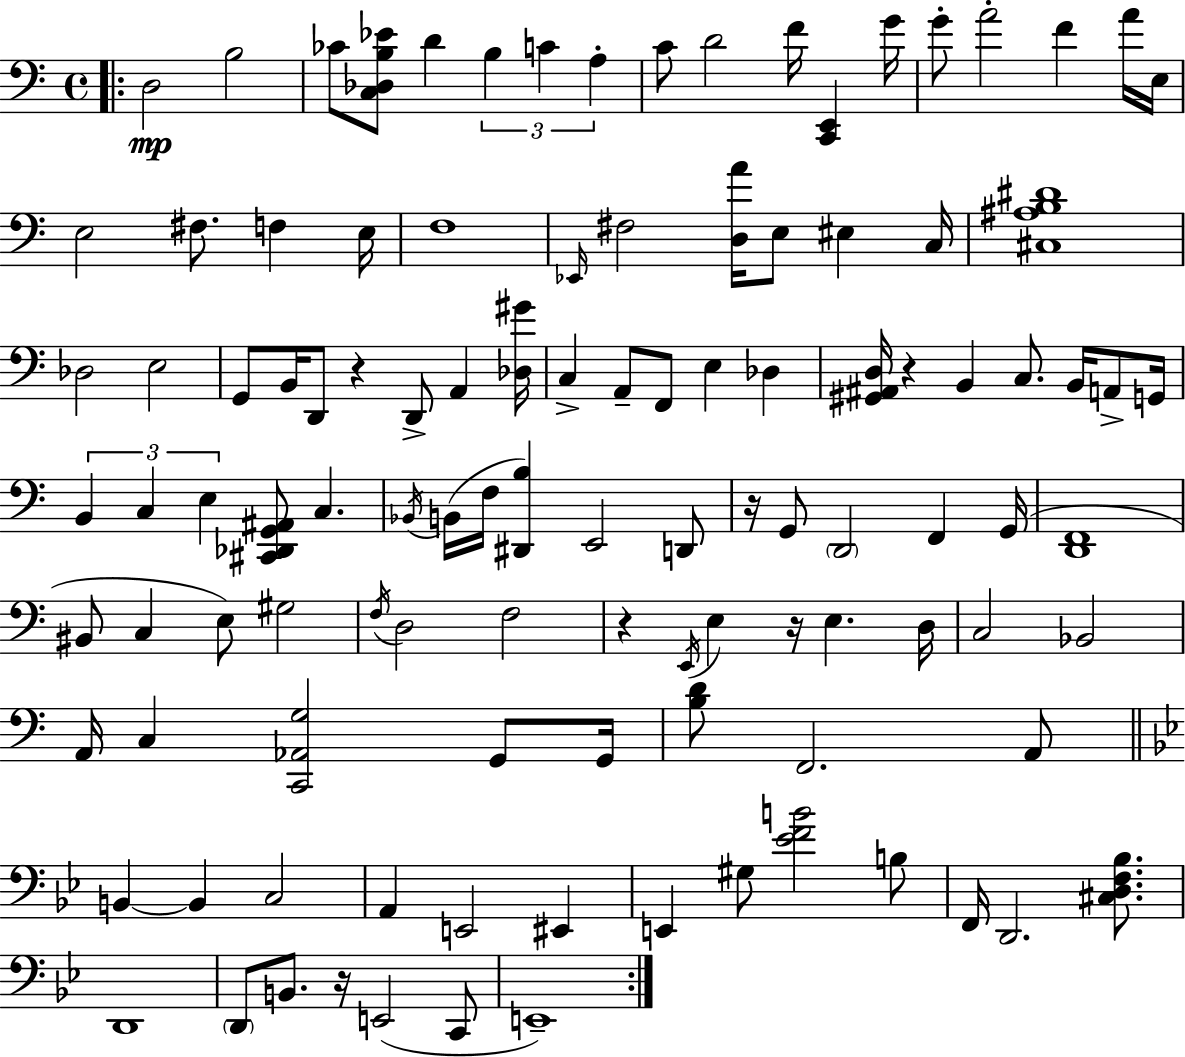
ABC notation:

X:1
T:
M:C
L:1/8
K:Am clef=bass
|: !mp!D,4 B,4 | _C [=C,_D,B,_E] =D2 (3B,2 =C2 .A,2 | C D4 F/2 [C,,E,,]2 G/2 | .G .A4 F2 A/2 E,/2 |
E,4 ^F,3/2 =F,2 E,/2 | F,8 | {_E,,/2} ^F,4 [D,A]/2 =E, ^E,2 C,/2 | [^C,^A,B,^D]8 |
_D,4 E,4 | G,, B,,/2 D,, z2 !accent!D,, A,,2 [_D,^G]/2 | !accent!C,2 !tenuto!A,, F,, E,2 _D,2 | [^G,,^A,,D,]/2 z2 B,,2 C,3/2 B,,/2 !accent!=A,, =G,,/2 |
(3B,,2 C,2 E,2 [^C,,_D,,G,,^A,,] =C,3 | {/_B,,/2} (=B,,/2 F,/2 [^D,,=B,]2) E,,4 =D,, | z/2 G,, D,,4 F,,2 (G,,/2 | [D,,F,,]8 |
^B,, C,2 E,) ^G,4 | {/F,/2} D,4 F,4 | z2 {/E,,/2} E,2 z/2 E,3 D,/2 | C,4 _B,,4 |
A,,/2 C,2 [C,,_A,,G,]4 G,, G,,/2 | [B,D] F,,6 A,, ||
K:Bb clef=bass
=B,,2- =B,,2 C,4 | A,,2 =E,,4 ^E,,2 | =E,,2 ^G, [_EF=B]4 =B, | F,,/2 D,,6 [^C,D,F,B,]3/2 |
D,,8 | D,, =B,,3/2 z/2 (=E,,4 C,, | !tenuto!=E,,8) :|